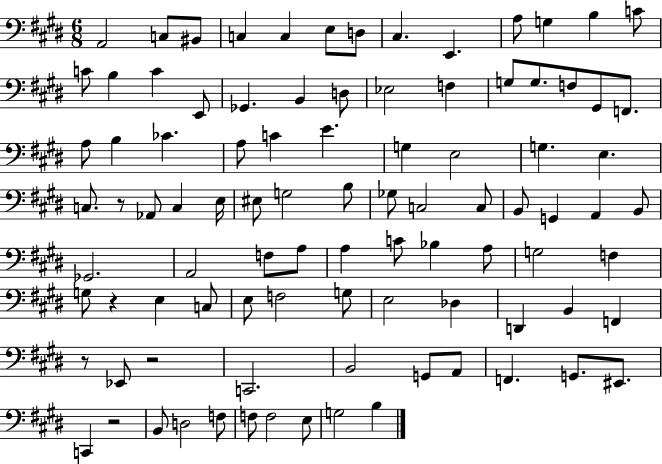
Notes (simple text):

A2/h C3/e B#2/e C3/q C3/q E3/e D3/e C#3/q. E2/q. A3/e G3/q B3/q C4/e C4/e B3/q C4/q E2/e Gb2/q. B2/q D3/e Eb3/h F3/q G3/e G3/e. F3/e G#2/e F2/e. A3/e B3/q Cb4/q. A3/e C4/q E4/q. G3/q E3/h G3/q. E3/q. C3/e. R/e Ab2/e C3/q E3/s E#3/e G3/h B3/e Gb3/e C3/h C3/e B2/e G2/q A2/q B2/e Gb2/h. A2/h F3/e A3/e A3/q C4/e Bb3/q A3/e G3/h F3/q G3/e R/q E3/q C3/e E3/e F3/h G3/e E3/h Db3/q D2/q B2/q F2/q R/e Eb2/e R/h C2/h. B2/h G2/e A2/e F2/q. G2/e. E#2/e. C2/q R/h B2/e D3/h F3/e F3/e F3/h E3/e G3/h B3/q